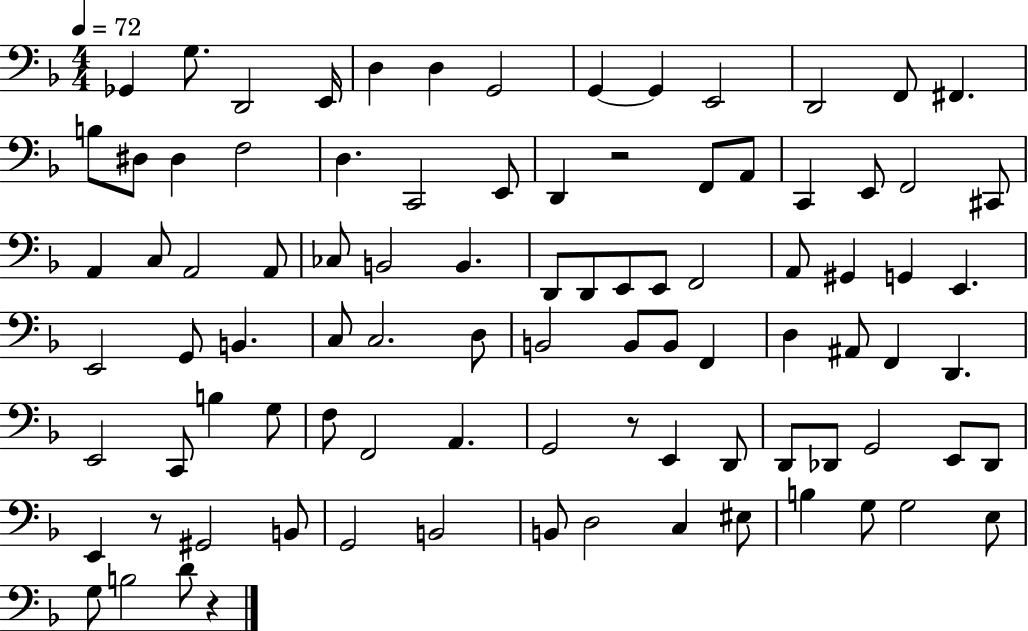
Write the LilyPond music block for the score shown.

{
  \clef bass
  \numericTimeSignature
  \time 4/4
  \key f \major
  \tempo 4 = 72
  ges,4 g8. d,2 e,16 | d4 d4 g,2 | g,4~ g,4 e,2 | d,2 f,8 fis,4. | \break b8 dis8 dis4 f2 | d4. c,2 e,8 | d,4 r2 f,8 a,8 | c,4 e,8 f,2 cis,8 | \break a,4 c8 a,2 a,8 | ces8 b,2 b,4. | d,8 d,8 e,8 e,8 f,2 | a,8 gis,4 g,4 e,4. | \break e,2 g,8 b,4. | c8 c2. d8 | b,2 b,8 b,8 f,4 | d4 ais,8 f,4 d,4. | \break e,2 c,8 b4 g8 | f8 f,2 a,4. | g,2 r8 e,4 d,8 | d,8 des,8 g,2 e,8 des,8 | \break e,4 r8 gis,2 b,8 | g,2 b,2 | b,8 d2 c4 eis8 | b4 g8 g2 e8 | \break g8 b2 d'8 r4 | \bar "|."
}